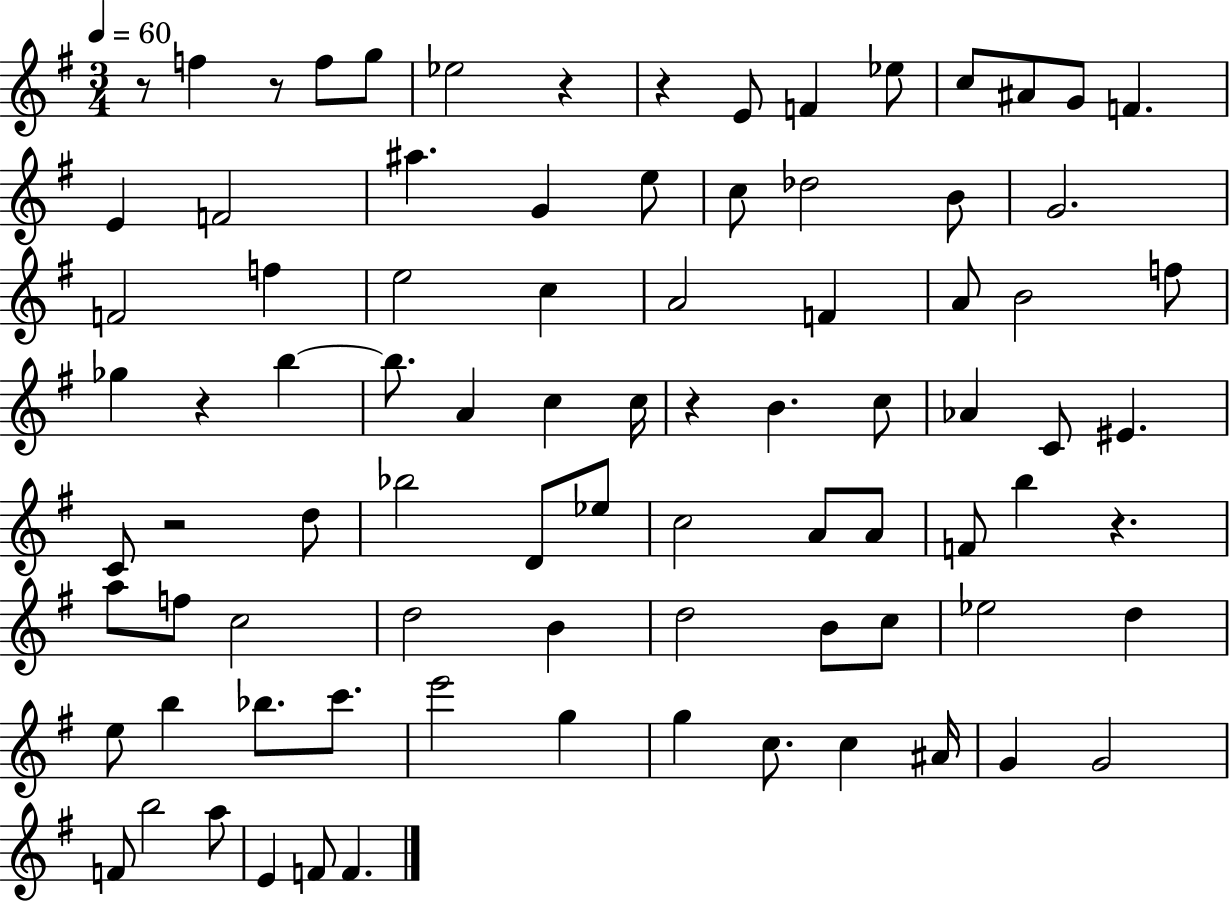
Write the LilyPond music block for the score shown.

{
  \clef treble
  \numericTimeSignature
  \time 3/4
  \key g \major
  \tempo 4 = 60
  r8 f''4 r8 f''8 g''8 | ees''2 r4 | r4 e'8 f'4 ees''8 | c''8 ais'8 g'8 f'4. | \break e'4 f'2 | ais''4. g'4 e''8 | c''8 des''2 b'8 | g'2. | \break f'2 f''4 | e''2 c''4 | a'2 f'4 | a'8 b'2 f''8 | \break ges''4 r4 b''4~ | b''8. a'4 c''4 c''16 | r4 b'4. c''8 | aes'4 c'8 eis'4. | \break c'8 r2 d''8 | bes''2 d'8 ees''8 | c''2 a'8 a'8 | f'8 b''4 r4. | \break a''8 f''8 c''2 | d''2 b'4 | d''2 b'8 c''8 | ees''2 d''4 | \break e''8 b''4 bes''8. c'''8. | e'''2 g''4 | g''4 c''8. c''4 ais'16 | g'4 g'2 | \break f'8 b''2 a''8 | e'4 f'8 f'4. | \bar "|."
}